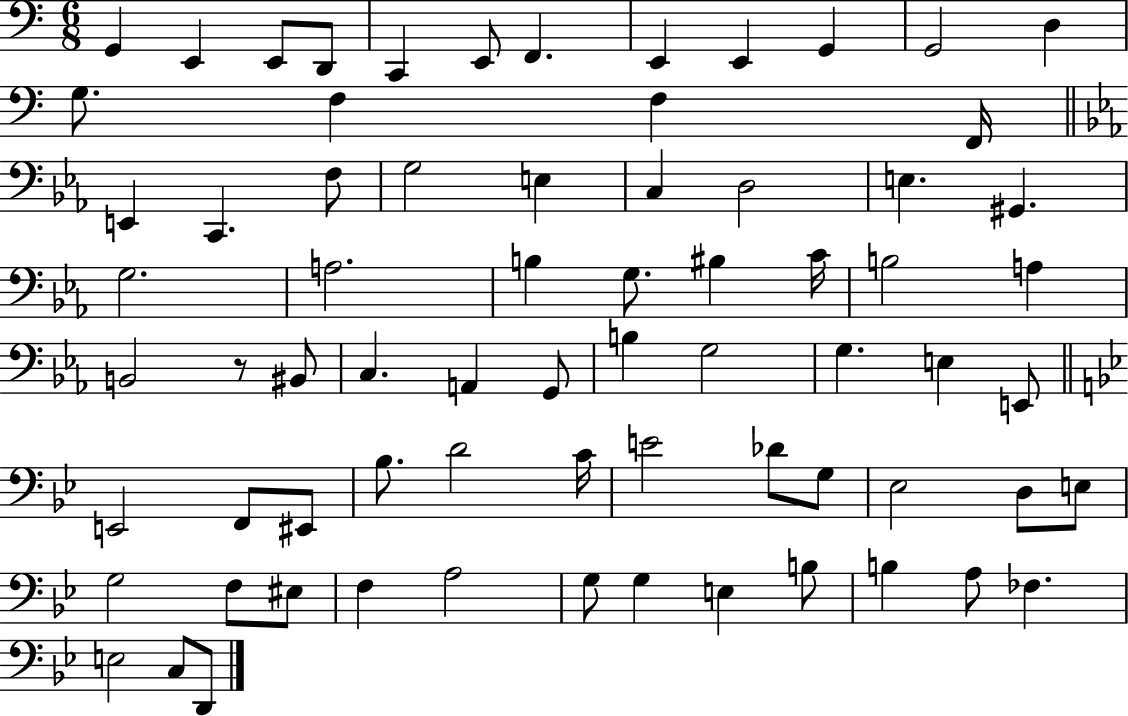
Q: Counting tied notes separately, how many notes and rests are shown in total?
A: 71